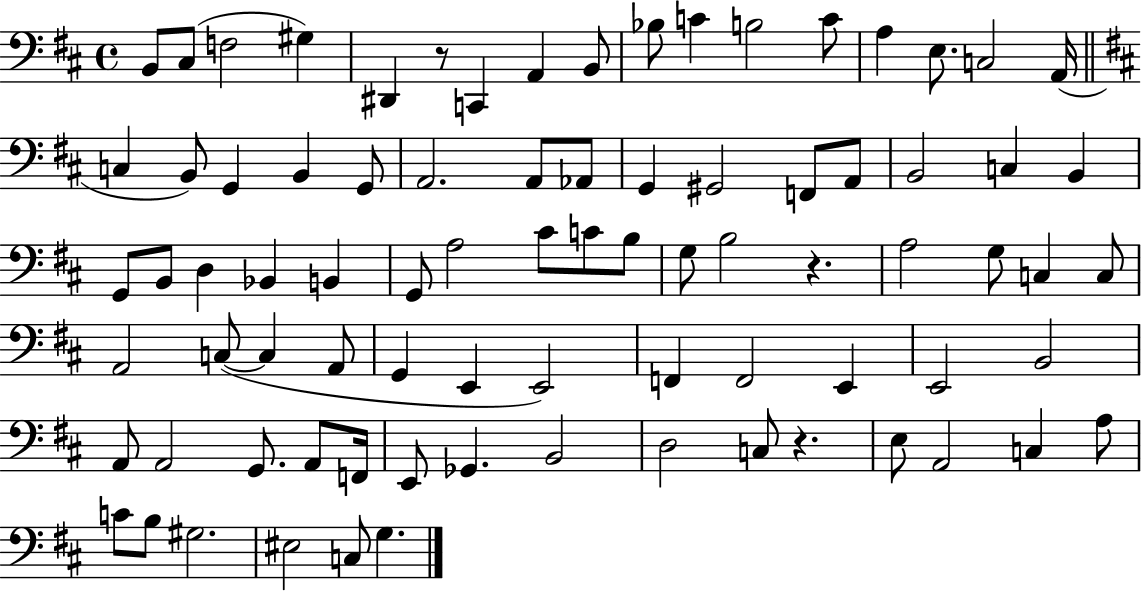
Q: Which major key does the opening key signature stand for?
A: D major